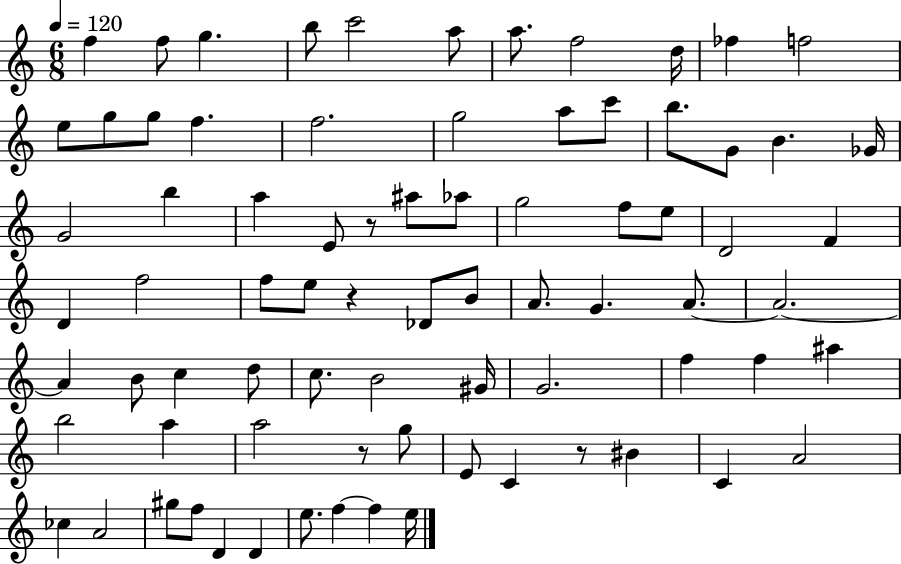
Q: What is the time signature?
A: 6/8